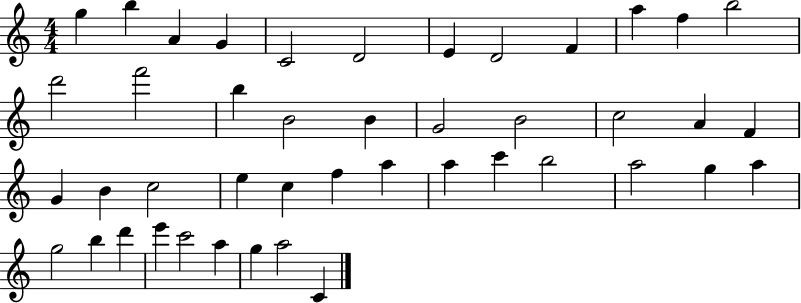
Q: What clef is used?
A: treble